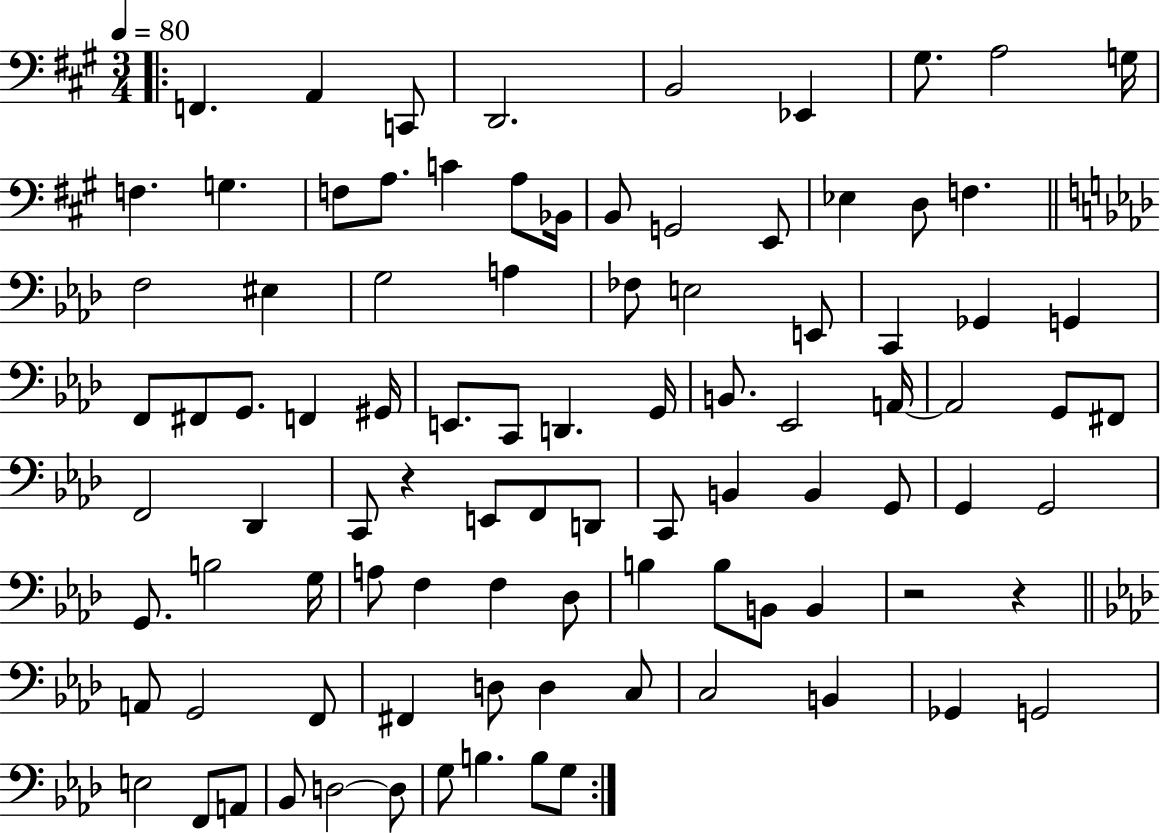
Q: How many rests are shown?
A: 3